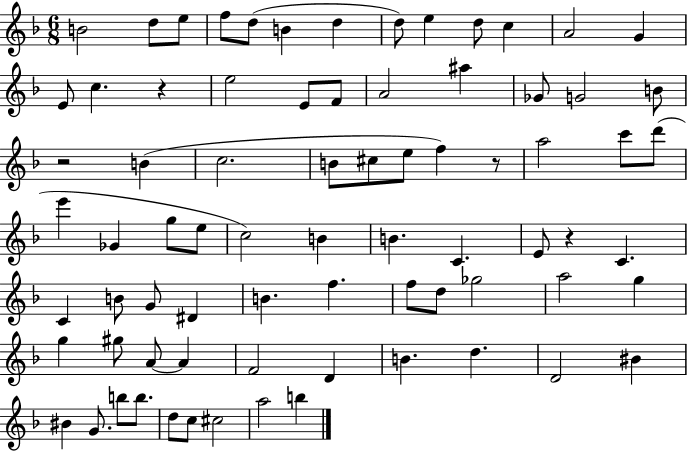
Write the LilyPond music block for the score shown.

{
  \clef treble
  \numericTimeSignature
  \time 6/8
  \key f \major
  b'2 d''8 e''8 | f''8 d''8( b'4 d''4 | d''8) e''4 d''8 c''4 | a'2 g'4 | \break e'8 c''4. r4 | e''2 e'8 f'8 | a'2 ais''4 | ges'8 g'2 b'8 | \break r2 b'4( | c''2. | b'8 cis''8 e''8 f''4) r8 | a''2 c'''8 d'''8( | \break e'''4 ges'4 g''8 e''8 | c''2) b'4 | b'4. c'4. | e'8 r4 c'4. | \break c'4 b'8 g'8 dis'4 | b'4. f''4. | f''8 d''8 ges''2 | a''2 g''4 | \break g''4 gis''8 a'8~ a'4 | f'2 d'4 | b'4. d''4. | d'2 bis'4 | \break bis'4 g'8. b''8 b''8. | d''8 c''8 cis''2 | a''2 b''4 | \bar "|."
}